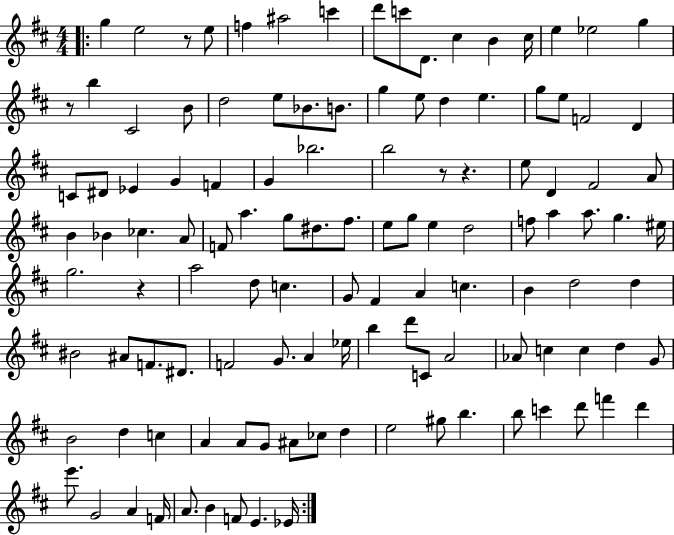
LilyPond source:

{
  \clef treble
  \numericTimeSignature
  \time 4/4
  \key d \major
  \repeat volta 2 { \bar ".|:" g''4 e''2 r8 e''8 | f''4 ais''2 c'''4 | d'''8 c'''8 d'8. cis''4 b'4 cis''16 | e''4 ees''2 g''4 | \break r8 b''4 cis'2 b'8 | d''2 e''8 bes'8. b'8. | g''4 e''8 d''4 e''4. | g''8 e''8 f'2 d'4 | \break c'8 dis'8 ees'4 g'4 f'4 | g'4 bes''2. | b''2 r8 r4. | e''8 d'4 fis'2 a'8 | \break b'4 bes'4 ces''4. a'8 | f'8 a''4. g''8 dis''8. fis''8. | e''8 g''8 e''4 d''2 | f''8 a''4 a''8. g''4. eis''16 | \break g''2. r4 | a''2 d''8 c''4. | g'8 fis'4 a'4 c''4. | b'4 d''2 d''4 | \break bis'2 ais'8 f'8. dis'8. | f'2 g'8. a'4 ees''16 | b''4 d'''8 c'8 a'2 | aes'8 c''4 c''4 d''4 g'8 | \break b'2 d''4 c''4 | a'4 a'8 g'8 ais'8 ces''8 d''4 | e''2 gis''8 b''4. | b''8 c'''4 d'''8 f'''4 d'''4 | \break e'''8. g'2 a'4 f'16 | a'8. b'4 f'8 e'4. ees'16 | }
}